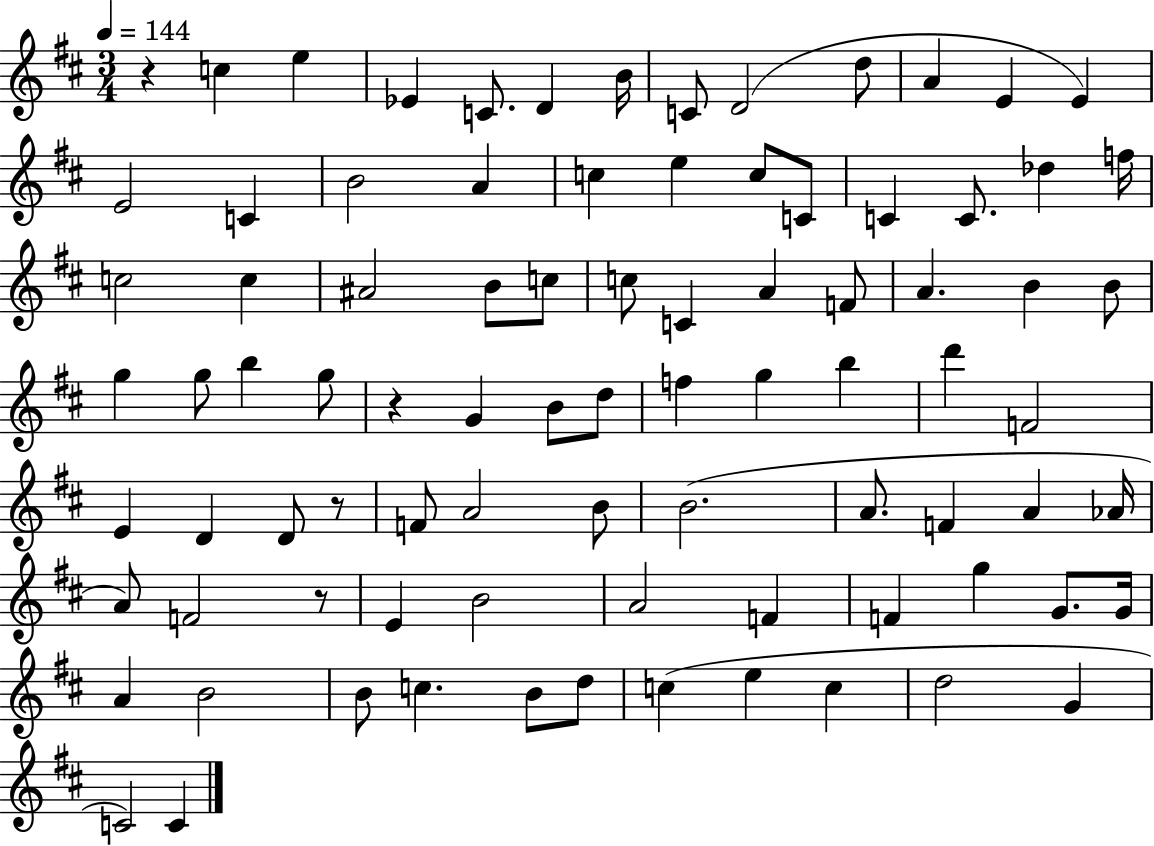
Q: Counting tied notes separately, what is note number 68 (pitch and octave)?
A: G4